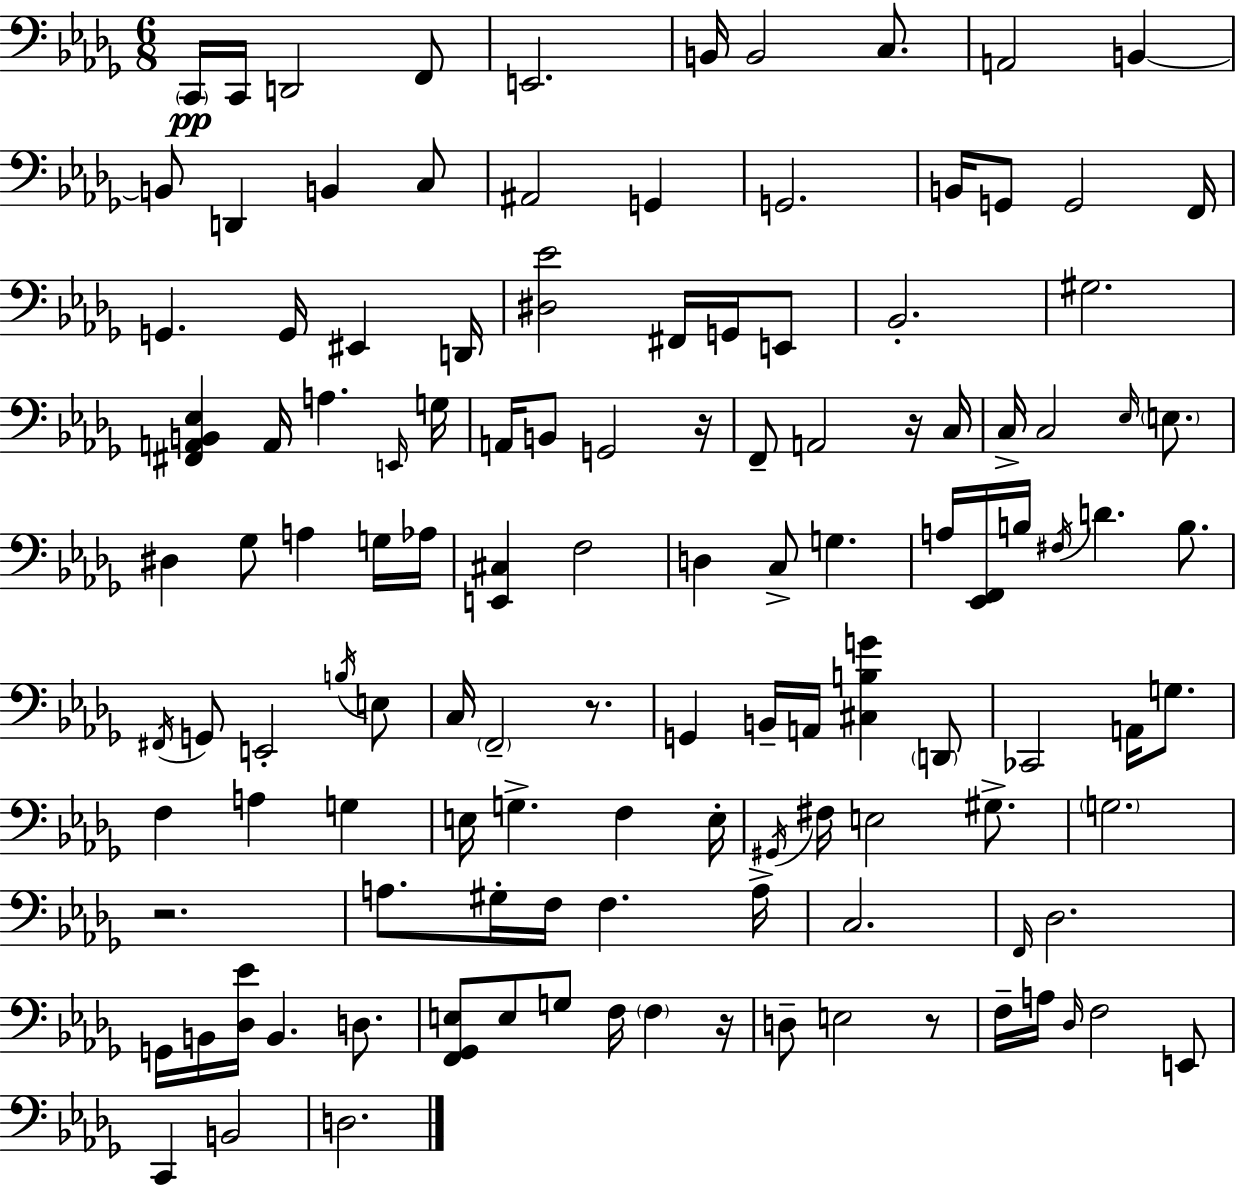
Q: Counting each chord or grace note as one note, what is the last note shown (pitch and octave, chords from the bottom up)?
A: D3